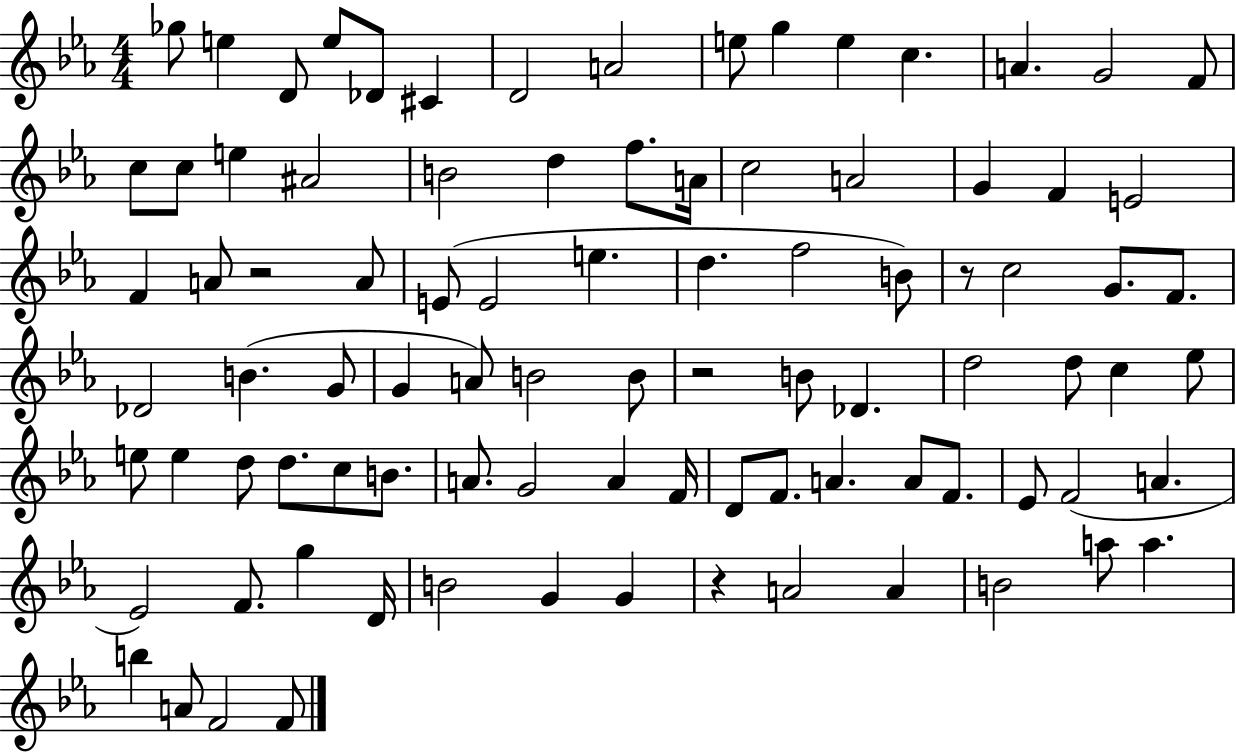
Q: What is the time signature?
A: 4/4